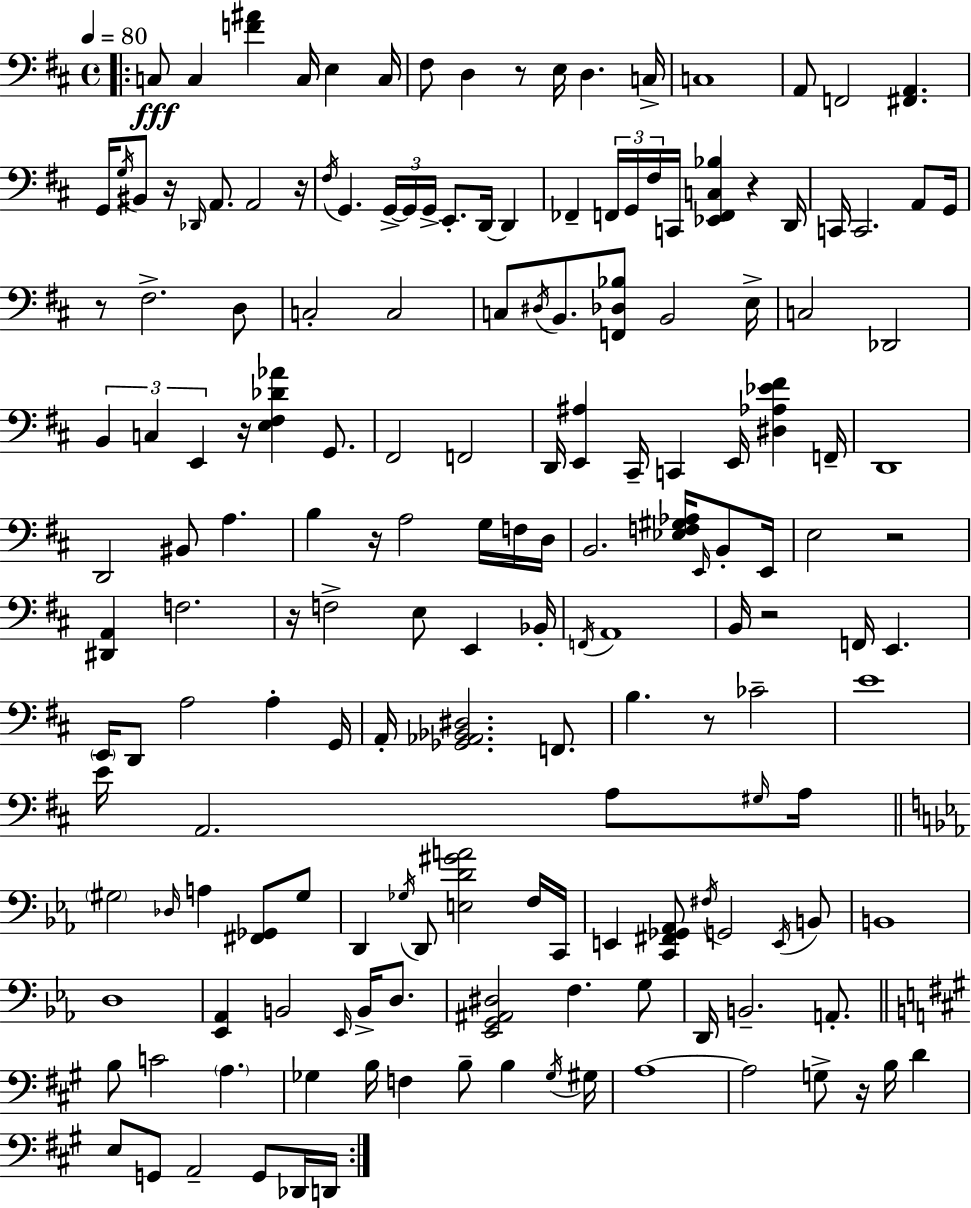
C3/e C3/q [F4,A#4]/q C3/s E3/q C3/s F#3/e D3/q R/e E3/s D3/q. C3/s C3/w A2/e F2/h [F#2,A2]/q. G2/s {G3/s} B#2/e R/s {Db2/s} A2/e. A2/h R/s {F#3/s} G2/q. 3(G2/s G2/s G2/s) E2/e. D2/s D2/q Fb2/q 3(F2/s G2/s F#3/s) C2/s [Eb2,F2,C3,Bb3]/q R/q D2/s C2/s C2/h. A2/e G2/s R/e F#3/h. D3/e C3/h C3/h C3/e {D#3/s} B2/e. [F2,Db3,Bb3]/e B2/h E3/s C3/h Db2/h 3(B2/q C3/q E2/q) R/s [E3,F#3,Db4,Ab4]/q G2/e. F#2/h F2/h D2/s [E2,A#3]/q C#2/s C2/q E2/s [D#3,Ab3,Eb4,F#4]/q F2/s D2/w D2/h B#2/e A3/q. B3/q R/s A3/h G3/s F3/s D3/s B2/h. [Eb3,F3,G#3,Ab3]/s {E2/s} B2/e E2/s E3/h R/h [D#2,A2]/q F3/h. R/s F3/h E3/e E2/q Bb2/s {F2/s} A2/w B2/s R/h F2/s E2/q. E2/s D2/e A3/h A3/q G2/s A2/s [Gb2,Ab2,Bb2,D#3]/h. F2/e. B3/q. R/e Cb4/h E4/w E4/s A2/h. A3/e {G#3/s} A3/s G#3/h {Db3/s} A3/q [F#2,Gb2]/e G#3/e D2/q {Gb3/s} D2/e [E3,D4,G#4,A4]/h F3/s C2/s E2/q [C2,F#2,Gb2,Ab2]/e {F#3/s} G2/h {E2/s} B2/e B2/w D3/w [Eb2,Ab2]/q B2/h {Eb2/s} B2/s D3/e. [Eb2,G2,A#2,D#3]/h F3/q. G3/e D2/s B2/h. A2/e. B3/e C4/h A3/q. Gb3/q B3/s F3/q B3/e B3/q {Gb3/s} G#3/s A3/w A3/h G3/e R/s B3/s D4/q E3/e G2/e A2/h G2/e Db2/s D2/s